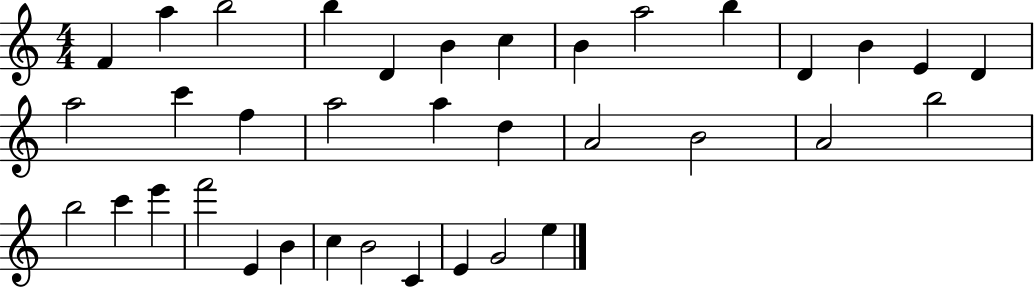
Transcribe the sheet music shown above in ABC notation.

X:1
T:
M:4/4
L:1/8
K:C
F2 a2 b4 | b2 D2 B2 c2 | B2 a4 b2 | D2 B2 E2 D2 |
a4 c'2 f2 | a4 a2 d2 | A4 B4 | A4 b4 |
b4 c'2 e'2 | f'4 E2 B2 | c2 B4 C2 | E2 G4 e2 |]